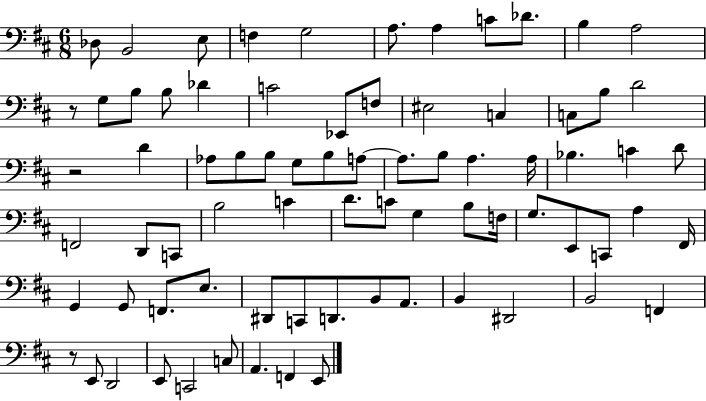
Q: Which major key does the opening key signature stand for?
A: D major